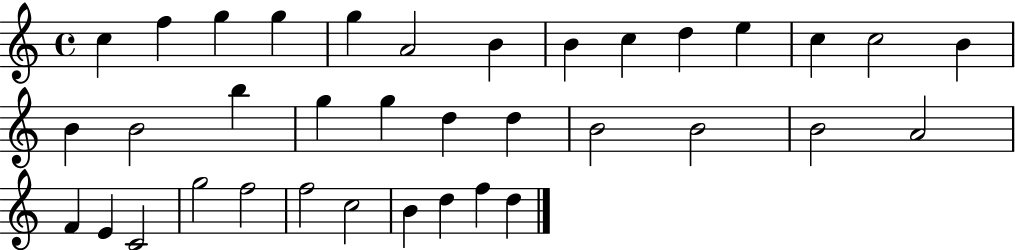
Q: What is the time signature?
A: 4/4